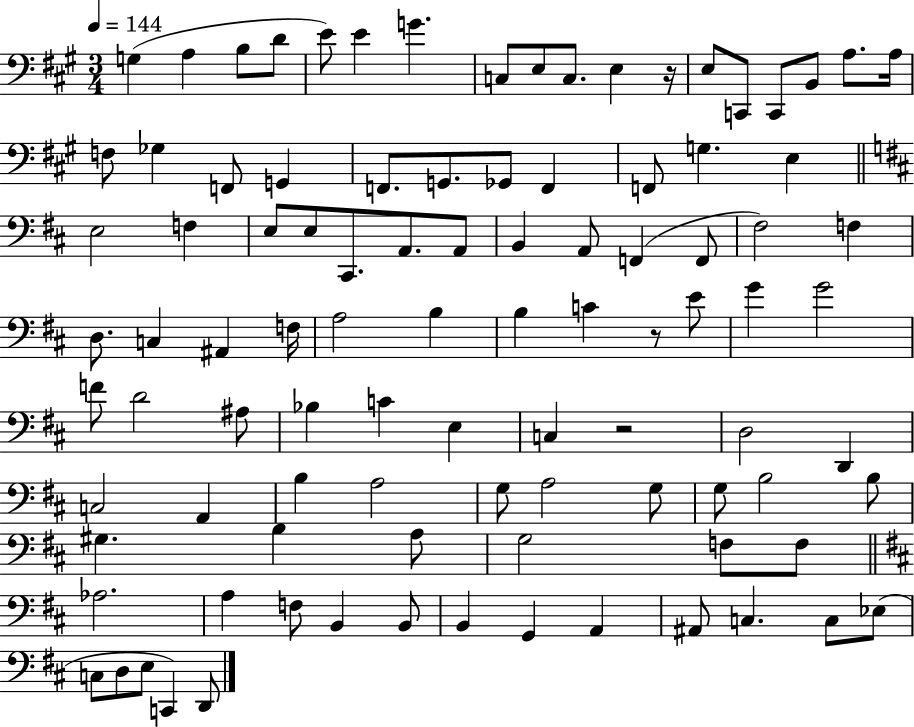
X:1
T:
M:3/4
L:1/8
Q:1/4=144
K:A clef=bass
(=G,2 A,2 B, D | E) E2 =G3 | =C, E, =C,3/2 E,2 z/2 | E, =C,, =C,, B,, A,3/2 A,/2 |
=F, _G,2 =F,, =G,,2 | =F,,3/2 =G,,3/2 _G,, =F,,2 | =F,, =G,3 E,2 ||
K:D clef=bass
E,4 =F,2 | E, E, C,,3/2 A,,3/2 A,, | B,,2 A,, (=F,,2 =F,, | F,4) =F,2 |
D,3/2 =C,2 ^A,,2 =F,/2 | A,4 B,2 | B,2 =C2 z E | G2 G4 |
=F D4 ^A, | _B,2 =C2 E,2 | =C,2 z4 | D,4 D,,2 |
=C,4 A,,2 | B,2 A,4 | G, A,4 G, | G, B,4 B, |
^G,3 B,2 A, | G,4 =F, =F, ||
K:D clef=bass
_A,6 | A,2 =F, B,,2 B,, | B,,2 G,,2 A,,2 | ^A,, =C,3 =C, (_E, |
=C, D, E, =C,,2) D,, |]